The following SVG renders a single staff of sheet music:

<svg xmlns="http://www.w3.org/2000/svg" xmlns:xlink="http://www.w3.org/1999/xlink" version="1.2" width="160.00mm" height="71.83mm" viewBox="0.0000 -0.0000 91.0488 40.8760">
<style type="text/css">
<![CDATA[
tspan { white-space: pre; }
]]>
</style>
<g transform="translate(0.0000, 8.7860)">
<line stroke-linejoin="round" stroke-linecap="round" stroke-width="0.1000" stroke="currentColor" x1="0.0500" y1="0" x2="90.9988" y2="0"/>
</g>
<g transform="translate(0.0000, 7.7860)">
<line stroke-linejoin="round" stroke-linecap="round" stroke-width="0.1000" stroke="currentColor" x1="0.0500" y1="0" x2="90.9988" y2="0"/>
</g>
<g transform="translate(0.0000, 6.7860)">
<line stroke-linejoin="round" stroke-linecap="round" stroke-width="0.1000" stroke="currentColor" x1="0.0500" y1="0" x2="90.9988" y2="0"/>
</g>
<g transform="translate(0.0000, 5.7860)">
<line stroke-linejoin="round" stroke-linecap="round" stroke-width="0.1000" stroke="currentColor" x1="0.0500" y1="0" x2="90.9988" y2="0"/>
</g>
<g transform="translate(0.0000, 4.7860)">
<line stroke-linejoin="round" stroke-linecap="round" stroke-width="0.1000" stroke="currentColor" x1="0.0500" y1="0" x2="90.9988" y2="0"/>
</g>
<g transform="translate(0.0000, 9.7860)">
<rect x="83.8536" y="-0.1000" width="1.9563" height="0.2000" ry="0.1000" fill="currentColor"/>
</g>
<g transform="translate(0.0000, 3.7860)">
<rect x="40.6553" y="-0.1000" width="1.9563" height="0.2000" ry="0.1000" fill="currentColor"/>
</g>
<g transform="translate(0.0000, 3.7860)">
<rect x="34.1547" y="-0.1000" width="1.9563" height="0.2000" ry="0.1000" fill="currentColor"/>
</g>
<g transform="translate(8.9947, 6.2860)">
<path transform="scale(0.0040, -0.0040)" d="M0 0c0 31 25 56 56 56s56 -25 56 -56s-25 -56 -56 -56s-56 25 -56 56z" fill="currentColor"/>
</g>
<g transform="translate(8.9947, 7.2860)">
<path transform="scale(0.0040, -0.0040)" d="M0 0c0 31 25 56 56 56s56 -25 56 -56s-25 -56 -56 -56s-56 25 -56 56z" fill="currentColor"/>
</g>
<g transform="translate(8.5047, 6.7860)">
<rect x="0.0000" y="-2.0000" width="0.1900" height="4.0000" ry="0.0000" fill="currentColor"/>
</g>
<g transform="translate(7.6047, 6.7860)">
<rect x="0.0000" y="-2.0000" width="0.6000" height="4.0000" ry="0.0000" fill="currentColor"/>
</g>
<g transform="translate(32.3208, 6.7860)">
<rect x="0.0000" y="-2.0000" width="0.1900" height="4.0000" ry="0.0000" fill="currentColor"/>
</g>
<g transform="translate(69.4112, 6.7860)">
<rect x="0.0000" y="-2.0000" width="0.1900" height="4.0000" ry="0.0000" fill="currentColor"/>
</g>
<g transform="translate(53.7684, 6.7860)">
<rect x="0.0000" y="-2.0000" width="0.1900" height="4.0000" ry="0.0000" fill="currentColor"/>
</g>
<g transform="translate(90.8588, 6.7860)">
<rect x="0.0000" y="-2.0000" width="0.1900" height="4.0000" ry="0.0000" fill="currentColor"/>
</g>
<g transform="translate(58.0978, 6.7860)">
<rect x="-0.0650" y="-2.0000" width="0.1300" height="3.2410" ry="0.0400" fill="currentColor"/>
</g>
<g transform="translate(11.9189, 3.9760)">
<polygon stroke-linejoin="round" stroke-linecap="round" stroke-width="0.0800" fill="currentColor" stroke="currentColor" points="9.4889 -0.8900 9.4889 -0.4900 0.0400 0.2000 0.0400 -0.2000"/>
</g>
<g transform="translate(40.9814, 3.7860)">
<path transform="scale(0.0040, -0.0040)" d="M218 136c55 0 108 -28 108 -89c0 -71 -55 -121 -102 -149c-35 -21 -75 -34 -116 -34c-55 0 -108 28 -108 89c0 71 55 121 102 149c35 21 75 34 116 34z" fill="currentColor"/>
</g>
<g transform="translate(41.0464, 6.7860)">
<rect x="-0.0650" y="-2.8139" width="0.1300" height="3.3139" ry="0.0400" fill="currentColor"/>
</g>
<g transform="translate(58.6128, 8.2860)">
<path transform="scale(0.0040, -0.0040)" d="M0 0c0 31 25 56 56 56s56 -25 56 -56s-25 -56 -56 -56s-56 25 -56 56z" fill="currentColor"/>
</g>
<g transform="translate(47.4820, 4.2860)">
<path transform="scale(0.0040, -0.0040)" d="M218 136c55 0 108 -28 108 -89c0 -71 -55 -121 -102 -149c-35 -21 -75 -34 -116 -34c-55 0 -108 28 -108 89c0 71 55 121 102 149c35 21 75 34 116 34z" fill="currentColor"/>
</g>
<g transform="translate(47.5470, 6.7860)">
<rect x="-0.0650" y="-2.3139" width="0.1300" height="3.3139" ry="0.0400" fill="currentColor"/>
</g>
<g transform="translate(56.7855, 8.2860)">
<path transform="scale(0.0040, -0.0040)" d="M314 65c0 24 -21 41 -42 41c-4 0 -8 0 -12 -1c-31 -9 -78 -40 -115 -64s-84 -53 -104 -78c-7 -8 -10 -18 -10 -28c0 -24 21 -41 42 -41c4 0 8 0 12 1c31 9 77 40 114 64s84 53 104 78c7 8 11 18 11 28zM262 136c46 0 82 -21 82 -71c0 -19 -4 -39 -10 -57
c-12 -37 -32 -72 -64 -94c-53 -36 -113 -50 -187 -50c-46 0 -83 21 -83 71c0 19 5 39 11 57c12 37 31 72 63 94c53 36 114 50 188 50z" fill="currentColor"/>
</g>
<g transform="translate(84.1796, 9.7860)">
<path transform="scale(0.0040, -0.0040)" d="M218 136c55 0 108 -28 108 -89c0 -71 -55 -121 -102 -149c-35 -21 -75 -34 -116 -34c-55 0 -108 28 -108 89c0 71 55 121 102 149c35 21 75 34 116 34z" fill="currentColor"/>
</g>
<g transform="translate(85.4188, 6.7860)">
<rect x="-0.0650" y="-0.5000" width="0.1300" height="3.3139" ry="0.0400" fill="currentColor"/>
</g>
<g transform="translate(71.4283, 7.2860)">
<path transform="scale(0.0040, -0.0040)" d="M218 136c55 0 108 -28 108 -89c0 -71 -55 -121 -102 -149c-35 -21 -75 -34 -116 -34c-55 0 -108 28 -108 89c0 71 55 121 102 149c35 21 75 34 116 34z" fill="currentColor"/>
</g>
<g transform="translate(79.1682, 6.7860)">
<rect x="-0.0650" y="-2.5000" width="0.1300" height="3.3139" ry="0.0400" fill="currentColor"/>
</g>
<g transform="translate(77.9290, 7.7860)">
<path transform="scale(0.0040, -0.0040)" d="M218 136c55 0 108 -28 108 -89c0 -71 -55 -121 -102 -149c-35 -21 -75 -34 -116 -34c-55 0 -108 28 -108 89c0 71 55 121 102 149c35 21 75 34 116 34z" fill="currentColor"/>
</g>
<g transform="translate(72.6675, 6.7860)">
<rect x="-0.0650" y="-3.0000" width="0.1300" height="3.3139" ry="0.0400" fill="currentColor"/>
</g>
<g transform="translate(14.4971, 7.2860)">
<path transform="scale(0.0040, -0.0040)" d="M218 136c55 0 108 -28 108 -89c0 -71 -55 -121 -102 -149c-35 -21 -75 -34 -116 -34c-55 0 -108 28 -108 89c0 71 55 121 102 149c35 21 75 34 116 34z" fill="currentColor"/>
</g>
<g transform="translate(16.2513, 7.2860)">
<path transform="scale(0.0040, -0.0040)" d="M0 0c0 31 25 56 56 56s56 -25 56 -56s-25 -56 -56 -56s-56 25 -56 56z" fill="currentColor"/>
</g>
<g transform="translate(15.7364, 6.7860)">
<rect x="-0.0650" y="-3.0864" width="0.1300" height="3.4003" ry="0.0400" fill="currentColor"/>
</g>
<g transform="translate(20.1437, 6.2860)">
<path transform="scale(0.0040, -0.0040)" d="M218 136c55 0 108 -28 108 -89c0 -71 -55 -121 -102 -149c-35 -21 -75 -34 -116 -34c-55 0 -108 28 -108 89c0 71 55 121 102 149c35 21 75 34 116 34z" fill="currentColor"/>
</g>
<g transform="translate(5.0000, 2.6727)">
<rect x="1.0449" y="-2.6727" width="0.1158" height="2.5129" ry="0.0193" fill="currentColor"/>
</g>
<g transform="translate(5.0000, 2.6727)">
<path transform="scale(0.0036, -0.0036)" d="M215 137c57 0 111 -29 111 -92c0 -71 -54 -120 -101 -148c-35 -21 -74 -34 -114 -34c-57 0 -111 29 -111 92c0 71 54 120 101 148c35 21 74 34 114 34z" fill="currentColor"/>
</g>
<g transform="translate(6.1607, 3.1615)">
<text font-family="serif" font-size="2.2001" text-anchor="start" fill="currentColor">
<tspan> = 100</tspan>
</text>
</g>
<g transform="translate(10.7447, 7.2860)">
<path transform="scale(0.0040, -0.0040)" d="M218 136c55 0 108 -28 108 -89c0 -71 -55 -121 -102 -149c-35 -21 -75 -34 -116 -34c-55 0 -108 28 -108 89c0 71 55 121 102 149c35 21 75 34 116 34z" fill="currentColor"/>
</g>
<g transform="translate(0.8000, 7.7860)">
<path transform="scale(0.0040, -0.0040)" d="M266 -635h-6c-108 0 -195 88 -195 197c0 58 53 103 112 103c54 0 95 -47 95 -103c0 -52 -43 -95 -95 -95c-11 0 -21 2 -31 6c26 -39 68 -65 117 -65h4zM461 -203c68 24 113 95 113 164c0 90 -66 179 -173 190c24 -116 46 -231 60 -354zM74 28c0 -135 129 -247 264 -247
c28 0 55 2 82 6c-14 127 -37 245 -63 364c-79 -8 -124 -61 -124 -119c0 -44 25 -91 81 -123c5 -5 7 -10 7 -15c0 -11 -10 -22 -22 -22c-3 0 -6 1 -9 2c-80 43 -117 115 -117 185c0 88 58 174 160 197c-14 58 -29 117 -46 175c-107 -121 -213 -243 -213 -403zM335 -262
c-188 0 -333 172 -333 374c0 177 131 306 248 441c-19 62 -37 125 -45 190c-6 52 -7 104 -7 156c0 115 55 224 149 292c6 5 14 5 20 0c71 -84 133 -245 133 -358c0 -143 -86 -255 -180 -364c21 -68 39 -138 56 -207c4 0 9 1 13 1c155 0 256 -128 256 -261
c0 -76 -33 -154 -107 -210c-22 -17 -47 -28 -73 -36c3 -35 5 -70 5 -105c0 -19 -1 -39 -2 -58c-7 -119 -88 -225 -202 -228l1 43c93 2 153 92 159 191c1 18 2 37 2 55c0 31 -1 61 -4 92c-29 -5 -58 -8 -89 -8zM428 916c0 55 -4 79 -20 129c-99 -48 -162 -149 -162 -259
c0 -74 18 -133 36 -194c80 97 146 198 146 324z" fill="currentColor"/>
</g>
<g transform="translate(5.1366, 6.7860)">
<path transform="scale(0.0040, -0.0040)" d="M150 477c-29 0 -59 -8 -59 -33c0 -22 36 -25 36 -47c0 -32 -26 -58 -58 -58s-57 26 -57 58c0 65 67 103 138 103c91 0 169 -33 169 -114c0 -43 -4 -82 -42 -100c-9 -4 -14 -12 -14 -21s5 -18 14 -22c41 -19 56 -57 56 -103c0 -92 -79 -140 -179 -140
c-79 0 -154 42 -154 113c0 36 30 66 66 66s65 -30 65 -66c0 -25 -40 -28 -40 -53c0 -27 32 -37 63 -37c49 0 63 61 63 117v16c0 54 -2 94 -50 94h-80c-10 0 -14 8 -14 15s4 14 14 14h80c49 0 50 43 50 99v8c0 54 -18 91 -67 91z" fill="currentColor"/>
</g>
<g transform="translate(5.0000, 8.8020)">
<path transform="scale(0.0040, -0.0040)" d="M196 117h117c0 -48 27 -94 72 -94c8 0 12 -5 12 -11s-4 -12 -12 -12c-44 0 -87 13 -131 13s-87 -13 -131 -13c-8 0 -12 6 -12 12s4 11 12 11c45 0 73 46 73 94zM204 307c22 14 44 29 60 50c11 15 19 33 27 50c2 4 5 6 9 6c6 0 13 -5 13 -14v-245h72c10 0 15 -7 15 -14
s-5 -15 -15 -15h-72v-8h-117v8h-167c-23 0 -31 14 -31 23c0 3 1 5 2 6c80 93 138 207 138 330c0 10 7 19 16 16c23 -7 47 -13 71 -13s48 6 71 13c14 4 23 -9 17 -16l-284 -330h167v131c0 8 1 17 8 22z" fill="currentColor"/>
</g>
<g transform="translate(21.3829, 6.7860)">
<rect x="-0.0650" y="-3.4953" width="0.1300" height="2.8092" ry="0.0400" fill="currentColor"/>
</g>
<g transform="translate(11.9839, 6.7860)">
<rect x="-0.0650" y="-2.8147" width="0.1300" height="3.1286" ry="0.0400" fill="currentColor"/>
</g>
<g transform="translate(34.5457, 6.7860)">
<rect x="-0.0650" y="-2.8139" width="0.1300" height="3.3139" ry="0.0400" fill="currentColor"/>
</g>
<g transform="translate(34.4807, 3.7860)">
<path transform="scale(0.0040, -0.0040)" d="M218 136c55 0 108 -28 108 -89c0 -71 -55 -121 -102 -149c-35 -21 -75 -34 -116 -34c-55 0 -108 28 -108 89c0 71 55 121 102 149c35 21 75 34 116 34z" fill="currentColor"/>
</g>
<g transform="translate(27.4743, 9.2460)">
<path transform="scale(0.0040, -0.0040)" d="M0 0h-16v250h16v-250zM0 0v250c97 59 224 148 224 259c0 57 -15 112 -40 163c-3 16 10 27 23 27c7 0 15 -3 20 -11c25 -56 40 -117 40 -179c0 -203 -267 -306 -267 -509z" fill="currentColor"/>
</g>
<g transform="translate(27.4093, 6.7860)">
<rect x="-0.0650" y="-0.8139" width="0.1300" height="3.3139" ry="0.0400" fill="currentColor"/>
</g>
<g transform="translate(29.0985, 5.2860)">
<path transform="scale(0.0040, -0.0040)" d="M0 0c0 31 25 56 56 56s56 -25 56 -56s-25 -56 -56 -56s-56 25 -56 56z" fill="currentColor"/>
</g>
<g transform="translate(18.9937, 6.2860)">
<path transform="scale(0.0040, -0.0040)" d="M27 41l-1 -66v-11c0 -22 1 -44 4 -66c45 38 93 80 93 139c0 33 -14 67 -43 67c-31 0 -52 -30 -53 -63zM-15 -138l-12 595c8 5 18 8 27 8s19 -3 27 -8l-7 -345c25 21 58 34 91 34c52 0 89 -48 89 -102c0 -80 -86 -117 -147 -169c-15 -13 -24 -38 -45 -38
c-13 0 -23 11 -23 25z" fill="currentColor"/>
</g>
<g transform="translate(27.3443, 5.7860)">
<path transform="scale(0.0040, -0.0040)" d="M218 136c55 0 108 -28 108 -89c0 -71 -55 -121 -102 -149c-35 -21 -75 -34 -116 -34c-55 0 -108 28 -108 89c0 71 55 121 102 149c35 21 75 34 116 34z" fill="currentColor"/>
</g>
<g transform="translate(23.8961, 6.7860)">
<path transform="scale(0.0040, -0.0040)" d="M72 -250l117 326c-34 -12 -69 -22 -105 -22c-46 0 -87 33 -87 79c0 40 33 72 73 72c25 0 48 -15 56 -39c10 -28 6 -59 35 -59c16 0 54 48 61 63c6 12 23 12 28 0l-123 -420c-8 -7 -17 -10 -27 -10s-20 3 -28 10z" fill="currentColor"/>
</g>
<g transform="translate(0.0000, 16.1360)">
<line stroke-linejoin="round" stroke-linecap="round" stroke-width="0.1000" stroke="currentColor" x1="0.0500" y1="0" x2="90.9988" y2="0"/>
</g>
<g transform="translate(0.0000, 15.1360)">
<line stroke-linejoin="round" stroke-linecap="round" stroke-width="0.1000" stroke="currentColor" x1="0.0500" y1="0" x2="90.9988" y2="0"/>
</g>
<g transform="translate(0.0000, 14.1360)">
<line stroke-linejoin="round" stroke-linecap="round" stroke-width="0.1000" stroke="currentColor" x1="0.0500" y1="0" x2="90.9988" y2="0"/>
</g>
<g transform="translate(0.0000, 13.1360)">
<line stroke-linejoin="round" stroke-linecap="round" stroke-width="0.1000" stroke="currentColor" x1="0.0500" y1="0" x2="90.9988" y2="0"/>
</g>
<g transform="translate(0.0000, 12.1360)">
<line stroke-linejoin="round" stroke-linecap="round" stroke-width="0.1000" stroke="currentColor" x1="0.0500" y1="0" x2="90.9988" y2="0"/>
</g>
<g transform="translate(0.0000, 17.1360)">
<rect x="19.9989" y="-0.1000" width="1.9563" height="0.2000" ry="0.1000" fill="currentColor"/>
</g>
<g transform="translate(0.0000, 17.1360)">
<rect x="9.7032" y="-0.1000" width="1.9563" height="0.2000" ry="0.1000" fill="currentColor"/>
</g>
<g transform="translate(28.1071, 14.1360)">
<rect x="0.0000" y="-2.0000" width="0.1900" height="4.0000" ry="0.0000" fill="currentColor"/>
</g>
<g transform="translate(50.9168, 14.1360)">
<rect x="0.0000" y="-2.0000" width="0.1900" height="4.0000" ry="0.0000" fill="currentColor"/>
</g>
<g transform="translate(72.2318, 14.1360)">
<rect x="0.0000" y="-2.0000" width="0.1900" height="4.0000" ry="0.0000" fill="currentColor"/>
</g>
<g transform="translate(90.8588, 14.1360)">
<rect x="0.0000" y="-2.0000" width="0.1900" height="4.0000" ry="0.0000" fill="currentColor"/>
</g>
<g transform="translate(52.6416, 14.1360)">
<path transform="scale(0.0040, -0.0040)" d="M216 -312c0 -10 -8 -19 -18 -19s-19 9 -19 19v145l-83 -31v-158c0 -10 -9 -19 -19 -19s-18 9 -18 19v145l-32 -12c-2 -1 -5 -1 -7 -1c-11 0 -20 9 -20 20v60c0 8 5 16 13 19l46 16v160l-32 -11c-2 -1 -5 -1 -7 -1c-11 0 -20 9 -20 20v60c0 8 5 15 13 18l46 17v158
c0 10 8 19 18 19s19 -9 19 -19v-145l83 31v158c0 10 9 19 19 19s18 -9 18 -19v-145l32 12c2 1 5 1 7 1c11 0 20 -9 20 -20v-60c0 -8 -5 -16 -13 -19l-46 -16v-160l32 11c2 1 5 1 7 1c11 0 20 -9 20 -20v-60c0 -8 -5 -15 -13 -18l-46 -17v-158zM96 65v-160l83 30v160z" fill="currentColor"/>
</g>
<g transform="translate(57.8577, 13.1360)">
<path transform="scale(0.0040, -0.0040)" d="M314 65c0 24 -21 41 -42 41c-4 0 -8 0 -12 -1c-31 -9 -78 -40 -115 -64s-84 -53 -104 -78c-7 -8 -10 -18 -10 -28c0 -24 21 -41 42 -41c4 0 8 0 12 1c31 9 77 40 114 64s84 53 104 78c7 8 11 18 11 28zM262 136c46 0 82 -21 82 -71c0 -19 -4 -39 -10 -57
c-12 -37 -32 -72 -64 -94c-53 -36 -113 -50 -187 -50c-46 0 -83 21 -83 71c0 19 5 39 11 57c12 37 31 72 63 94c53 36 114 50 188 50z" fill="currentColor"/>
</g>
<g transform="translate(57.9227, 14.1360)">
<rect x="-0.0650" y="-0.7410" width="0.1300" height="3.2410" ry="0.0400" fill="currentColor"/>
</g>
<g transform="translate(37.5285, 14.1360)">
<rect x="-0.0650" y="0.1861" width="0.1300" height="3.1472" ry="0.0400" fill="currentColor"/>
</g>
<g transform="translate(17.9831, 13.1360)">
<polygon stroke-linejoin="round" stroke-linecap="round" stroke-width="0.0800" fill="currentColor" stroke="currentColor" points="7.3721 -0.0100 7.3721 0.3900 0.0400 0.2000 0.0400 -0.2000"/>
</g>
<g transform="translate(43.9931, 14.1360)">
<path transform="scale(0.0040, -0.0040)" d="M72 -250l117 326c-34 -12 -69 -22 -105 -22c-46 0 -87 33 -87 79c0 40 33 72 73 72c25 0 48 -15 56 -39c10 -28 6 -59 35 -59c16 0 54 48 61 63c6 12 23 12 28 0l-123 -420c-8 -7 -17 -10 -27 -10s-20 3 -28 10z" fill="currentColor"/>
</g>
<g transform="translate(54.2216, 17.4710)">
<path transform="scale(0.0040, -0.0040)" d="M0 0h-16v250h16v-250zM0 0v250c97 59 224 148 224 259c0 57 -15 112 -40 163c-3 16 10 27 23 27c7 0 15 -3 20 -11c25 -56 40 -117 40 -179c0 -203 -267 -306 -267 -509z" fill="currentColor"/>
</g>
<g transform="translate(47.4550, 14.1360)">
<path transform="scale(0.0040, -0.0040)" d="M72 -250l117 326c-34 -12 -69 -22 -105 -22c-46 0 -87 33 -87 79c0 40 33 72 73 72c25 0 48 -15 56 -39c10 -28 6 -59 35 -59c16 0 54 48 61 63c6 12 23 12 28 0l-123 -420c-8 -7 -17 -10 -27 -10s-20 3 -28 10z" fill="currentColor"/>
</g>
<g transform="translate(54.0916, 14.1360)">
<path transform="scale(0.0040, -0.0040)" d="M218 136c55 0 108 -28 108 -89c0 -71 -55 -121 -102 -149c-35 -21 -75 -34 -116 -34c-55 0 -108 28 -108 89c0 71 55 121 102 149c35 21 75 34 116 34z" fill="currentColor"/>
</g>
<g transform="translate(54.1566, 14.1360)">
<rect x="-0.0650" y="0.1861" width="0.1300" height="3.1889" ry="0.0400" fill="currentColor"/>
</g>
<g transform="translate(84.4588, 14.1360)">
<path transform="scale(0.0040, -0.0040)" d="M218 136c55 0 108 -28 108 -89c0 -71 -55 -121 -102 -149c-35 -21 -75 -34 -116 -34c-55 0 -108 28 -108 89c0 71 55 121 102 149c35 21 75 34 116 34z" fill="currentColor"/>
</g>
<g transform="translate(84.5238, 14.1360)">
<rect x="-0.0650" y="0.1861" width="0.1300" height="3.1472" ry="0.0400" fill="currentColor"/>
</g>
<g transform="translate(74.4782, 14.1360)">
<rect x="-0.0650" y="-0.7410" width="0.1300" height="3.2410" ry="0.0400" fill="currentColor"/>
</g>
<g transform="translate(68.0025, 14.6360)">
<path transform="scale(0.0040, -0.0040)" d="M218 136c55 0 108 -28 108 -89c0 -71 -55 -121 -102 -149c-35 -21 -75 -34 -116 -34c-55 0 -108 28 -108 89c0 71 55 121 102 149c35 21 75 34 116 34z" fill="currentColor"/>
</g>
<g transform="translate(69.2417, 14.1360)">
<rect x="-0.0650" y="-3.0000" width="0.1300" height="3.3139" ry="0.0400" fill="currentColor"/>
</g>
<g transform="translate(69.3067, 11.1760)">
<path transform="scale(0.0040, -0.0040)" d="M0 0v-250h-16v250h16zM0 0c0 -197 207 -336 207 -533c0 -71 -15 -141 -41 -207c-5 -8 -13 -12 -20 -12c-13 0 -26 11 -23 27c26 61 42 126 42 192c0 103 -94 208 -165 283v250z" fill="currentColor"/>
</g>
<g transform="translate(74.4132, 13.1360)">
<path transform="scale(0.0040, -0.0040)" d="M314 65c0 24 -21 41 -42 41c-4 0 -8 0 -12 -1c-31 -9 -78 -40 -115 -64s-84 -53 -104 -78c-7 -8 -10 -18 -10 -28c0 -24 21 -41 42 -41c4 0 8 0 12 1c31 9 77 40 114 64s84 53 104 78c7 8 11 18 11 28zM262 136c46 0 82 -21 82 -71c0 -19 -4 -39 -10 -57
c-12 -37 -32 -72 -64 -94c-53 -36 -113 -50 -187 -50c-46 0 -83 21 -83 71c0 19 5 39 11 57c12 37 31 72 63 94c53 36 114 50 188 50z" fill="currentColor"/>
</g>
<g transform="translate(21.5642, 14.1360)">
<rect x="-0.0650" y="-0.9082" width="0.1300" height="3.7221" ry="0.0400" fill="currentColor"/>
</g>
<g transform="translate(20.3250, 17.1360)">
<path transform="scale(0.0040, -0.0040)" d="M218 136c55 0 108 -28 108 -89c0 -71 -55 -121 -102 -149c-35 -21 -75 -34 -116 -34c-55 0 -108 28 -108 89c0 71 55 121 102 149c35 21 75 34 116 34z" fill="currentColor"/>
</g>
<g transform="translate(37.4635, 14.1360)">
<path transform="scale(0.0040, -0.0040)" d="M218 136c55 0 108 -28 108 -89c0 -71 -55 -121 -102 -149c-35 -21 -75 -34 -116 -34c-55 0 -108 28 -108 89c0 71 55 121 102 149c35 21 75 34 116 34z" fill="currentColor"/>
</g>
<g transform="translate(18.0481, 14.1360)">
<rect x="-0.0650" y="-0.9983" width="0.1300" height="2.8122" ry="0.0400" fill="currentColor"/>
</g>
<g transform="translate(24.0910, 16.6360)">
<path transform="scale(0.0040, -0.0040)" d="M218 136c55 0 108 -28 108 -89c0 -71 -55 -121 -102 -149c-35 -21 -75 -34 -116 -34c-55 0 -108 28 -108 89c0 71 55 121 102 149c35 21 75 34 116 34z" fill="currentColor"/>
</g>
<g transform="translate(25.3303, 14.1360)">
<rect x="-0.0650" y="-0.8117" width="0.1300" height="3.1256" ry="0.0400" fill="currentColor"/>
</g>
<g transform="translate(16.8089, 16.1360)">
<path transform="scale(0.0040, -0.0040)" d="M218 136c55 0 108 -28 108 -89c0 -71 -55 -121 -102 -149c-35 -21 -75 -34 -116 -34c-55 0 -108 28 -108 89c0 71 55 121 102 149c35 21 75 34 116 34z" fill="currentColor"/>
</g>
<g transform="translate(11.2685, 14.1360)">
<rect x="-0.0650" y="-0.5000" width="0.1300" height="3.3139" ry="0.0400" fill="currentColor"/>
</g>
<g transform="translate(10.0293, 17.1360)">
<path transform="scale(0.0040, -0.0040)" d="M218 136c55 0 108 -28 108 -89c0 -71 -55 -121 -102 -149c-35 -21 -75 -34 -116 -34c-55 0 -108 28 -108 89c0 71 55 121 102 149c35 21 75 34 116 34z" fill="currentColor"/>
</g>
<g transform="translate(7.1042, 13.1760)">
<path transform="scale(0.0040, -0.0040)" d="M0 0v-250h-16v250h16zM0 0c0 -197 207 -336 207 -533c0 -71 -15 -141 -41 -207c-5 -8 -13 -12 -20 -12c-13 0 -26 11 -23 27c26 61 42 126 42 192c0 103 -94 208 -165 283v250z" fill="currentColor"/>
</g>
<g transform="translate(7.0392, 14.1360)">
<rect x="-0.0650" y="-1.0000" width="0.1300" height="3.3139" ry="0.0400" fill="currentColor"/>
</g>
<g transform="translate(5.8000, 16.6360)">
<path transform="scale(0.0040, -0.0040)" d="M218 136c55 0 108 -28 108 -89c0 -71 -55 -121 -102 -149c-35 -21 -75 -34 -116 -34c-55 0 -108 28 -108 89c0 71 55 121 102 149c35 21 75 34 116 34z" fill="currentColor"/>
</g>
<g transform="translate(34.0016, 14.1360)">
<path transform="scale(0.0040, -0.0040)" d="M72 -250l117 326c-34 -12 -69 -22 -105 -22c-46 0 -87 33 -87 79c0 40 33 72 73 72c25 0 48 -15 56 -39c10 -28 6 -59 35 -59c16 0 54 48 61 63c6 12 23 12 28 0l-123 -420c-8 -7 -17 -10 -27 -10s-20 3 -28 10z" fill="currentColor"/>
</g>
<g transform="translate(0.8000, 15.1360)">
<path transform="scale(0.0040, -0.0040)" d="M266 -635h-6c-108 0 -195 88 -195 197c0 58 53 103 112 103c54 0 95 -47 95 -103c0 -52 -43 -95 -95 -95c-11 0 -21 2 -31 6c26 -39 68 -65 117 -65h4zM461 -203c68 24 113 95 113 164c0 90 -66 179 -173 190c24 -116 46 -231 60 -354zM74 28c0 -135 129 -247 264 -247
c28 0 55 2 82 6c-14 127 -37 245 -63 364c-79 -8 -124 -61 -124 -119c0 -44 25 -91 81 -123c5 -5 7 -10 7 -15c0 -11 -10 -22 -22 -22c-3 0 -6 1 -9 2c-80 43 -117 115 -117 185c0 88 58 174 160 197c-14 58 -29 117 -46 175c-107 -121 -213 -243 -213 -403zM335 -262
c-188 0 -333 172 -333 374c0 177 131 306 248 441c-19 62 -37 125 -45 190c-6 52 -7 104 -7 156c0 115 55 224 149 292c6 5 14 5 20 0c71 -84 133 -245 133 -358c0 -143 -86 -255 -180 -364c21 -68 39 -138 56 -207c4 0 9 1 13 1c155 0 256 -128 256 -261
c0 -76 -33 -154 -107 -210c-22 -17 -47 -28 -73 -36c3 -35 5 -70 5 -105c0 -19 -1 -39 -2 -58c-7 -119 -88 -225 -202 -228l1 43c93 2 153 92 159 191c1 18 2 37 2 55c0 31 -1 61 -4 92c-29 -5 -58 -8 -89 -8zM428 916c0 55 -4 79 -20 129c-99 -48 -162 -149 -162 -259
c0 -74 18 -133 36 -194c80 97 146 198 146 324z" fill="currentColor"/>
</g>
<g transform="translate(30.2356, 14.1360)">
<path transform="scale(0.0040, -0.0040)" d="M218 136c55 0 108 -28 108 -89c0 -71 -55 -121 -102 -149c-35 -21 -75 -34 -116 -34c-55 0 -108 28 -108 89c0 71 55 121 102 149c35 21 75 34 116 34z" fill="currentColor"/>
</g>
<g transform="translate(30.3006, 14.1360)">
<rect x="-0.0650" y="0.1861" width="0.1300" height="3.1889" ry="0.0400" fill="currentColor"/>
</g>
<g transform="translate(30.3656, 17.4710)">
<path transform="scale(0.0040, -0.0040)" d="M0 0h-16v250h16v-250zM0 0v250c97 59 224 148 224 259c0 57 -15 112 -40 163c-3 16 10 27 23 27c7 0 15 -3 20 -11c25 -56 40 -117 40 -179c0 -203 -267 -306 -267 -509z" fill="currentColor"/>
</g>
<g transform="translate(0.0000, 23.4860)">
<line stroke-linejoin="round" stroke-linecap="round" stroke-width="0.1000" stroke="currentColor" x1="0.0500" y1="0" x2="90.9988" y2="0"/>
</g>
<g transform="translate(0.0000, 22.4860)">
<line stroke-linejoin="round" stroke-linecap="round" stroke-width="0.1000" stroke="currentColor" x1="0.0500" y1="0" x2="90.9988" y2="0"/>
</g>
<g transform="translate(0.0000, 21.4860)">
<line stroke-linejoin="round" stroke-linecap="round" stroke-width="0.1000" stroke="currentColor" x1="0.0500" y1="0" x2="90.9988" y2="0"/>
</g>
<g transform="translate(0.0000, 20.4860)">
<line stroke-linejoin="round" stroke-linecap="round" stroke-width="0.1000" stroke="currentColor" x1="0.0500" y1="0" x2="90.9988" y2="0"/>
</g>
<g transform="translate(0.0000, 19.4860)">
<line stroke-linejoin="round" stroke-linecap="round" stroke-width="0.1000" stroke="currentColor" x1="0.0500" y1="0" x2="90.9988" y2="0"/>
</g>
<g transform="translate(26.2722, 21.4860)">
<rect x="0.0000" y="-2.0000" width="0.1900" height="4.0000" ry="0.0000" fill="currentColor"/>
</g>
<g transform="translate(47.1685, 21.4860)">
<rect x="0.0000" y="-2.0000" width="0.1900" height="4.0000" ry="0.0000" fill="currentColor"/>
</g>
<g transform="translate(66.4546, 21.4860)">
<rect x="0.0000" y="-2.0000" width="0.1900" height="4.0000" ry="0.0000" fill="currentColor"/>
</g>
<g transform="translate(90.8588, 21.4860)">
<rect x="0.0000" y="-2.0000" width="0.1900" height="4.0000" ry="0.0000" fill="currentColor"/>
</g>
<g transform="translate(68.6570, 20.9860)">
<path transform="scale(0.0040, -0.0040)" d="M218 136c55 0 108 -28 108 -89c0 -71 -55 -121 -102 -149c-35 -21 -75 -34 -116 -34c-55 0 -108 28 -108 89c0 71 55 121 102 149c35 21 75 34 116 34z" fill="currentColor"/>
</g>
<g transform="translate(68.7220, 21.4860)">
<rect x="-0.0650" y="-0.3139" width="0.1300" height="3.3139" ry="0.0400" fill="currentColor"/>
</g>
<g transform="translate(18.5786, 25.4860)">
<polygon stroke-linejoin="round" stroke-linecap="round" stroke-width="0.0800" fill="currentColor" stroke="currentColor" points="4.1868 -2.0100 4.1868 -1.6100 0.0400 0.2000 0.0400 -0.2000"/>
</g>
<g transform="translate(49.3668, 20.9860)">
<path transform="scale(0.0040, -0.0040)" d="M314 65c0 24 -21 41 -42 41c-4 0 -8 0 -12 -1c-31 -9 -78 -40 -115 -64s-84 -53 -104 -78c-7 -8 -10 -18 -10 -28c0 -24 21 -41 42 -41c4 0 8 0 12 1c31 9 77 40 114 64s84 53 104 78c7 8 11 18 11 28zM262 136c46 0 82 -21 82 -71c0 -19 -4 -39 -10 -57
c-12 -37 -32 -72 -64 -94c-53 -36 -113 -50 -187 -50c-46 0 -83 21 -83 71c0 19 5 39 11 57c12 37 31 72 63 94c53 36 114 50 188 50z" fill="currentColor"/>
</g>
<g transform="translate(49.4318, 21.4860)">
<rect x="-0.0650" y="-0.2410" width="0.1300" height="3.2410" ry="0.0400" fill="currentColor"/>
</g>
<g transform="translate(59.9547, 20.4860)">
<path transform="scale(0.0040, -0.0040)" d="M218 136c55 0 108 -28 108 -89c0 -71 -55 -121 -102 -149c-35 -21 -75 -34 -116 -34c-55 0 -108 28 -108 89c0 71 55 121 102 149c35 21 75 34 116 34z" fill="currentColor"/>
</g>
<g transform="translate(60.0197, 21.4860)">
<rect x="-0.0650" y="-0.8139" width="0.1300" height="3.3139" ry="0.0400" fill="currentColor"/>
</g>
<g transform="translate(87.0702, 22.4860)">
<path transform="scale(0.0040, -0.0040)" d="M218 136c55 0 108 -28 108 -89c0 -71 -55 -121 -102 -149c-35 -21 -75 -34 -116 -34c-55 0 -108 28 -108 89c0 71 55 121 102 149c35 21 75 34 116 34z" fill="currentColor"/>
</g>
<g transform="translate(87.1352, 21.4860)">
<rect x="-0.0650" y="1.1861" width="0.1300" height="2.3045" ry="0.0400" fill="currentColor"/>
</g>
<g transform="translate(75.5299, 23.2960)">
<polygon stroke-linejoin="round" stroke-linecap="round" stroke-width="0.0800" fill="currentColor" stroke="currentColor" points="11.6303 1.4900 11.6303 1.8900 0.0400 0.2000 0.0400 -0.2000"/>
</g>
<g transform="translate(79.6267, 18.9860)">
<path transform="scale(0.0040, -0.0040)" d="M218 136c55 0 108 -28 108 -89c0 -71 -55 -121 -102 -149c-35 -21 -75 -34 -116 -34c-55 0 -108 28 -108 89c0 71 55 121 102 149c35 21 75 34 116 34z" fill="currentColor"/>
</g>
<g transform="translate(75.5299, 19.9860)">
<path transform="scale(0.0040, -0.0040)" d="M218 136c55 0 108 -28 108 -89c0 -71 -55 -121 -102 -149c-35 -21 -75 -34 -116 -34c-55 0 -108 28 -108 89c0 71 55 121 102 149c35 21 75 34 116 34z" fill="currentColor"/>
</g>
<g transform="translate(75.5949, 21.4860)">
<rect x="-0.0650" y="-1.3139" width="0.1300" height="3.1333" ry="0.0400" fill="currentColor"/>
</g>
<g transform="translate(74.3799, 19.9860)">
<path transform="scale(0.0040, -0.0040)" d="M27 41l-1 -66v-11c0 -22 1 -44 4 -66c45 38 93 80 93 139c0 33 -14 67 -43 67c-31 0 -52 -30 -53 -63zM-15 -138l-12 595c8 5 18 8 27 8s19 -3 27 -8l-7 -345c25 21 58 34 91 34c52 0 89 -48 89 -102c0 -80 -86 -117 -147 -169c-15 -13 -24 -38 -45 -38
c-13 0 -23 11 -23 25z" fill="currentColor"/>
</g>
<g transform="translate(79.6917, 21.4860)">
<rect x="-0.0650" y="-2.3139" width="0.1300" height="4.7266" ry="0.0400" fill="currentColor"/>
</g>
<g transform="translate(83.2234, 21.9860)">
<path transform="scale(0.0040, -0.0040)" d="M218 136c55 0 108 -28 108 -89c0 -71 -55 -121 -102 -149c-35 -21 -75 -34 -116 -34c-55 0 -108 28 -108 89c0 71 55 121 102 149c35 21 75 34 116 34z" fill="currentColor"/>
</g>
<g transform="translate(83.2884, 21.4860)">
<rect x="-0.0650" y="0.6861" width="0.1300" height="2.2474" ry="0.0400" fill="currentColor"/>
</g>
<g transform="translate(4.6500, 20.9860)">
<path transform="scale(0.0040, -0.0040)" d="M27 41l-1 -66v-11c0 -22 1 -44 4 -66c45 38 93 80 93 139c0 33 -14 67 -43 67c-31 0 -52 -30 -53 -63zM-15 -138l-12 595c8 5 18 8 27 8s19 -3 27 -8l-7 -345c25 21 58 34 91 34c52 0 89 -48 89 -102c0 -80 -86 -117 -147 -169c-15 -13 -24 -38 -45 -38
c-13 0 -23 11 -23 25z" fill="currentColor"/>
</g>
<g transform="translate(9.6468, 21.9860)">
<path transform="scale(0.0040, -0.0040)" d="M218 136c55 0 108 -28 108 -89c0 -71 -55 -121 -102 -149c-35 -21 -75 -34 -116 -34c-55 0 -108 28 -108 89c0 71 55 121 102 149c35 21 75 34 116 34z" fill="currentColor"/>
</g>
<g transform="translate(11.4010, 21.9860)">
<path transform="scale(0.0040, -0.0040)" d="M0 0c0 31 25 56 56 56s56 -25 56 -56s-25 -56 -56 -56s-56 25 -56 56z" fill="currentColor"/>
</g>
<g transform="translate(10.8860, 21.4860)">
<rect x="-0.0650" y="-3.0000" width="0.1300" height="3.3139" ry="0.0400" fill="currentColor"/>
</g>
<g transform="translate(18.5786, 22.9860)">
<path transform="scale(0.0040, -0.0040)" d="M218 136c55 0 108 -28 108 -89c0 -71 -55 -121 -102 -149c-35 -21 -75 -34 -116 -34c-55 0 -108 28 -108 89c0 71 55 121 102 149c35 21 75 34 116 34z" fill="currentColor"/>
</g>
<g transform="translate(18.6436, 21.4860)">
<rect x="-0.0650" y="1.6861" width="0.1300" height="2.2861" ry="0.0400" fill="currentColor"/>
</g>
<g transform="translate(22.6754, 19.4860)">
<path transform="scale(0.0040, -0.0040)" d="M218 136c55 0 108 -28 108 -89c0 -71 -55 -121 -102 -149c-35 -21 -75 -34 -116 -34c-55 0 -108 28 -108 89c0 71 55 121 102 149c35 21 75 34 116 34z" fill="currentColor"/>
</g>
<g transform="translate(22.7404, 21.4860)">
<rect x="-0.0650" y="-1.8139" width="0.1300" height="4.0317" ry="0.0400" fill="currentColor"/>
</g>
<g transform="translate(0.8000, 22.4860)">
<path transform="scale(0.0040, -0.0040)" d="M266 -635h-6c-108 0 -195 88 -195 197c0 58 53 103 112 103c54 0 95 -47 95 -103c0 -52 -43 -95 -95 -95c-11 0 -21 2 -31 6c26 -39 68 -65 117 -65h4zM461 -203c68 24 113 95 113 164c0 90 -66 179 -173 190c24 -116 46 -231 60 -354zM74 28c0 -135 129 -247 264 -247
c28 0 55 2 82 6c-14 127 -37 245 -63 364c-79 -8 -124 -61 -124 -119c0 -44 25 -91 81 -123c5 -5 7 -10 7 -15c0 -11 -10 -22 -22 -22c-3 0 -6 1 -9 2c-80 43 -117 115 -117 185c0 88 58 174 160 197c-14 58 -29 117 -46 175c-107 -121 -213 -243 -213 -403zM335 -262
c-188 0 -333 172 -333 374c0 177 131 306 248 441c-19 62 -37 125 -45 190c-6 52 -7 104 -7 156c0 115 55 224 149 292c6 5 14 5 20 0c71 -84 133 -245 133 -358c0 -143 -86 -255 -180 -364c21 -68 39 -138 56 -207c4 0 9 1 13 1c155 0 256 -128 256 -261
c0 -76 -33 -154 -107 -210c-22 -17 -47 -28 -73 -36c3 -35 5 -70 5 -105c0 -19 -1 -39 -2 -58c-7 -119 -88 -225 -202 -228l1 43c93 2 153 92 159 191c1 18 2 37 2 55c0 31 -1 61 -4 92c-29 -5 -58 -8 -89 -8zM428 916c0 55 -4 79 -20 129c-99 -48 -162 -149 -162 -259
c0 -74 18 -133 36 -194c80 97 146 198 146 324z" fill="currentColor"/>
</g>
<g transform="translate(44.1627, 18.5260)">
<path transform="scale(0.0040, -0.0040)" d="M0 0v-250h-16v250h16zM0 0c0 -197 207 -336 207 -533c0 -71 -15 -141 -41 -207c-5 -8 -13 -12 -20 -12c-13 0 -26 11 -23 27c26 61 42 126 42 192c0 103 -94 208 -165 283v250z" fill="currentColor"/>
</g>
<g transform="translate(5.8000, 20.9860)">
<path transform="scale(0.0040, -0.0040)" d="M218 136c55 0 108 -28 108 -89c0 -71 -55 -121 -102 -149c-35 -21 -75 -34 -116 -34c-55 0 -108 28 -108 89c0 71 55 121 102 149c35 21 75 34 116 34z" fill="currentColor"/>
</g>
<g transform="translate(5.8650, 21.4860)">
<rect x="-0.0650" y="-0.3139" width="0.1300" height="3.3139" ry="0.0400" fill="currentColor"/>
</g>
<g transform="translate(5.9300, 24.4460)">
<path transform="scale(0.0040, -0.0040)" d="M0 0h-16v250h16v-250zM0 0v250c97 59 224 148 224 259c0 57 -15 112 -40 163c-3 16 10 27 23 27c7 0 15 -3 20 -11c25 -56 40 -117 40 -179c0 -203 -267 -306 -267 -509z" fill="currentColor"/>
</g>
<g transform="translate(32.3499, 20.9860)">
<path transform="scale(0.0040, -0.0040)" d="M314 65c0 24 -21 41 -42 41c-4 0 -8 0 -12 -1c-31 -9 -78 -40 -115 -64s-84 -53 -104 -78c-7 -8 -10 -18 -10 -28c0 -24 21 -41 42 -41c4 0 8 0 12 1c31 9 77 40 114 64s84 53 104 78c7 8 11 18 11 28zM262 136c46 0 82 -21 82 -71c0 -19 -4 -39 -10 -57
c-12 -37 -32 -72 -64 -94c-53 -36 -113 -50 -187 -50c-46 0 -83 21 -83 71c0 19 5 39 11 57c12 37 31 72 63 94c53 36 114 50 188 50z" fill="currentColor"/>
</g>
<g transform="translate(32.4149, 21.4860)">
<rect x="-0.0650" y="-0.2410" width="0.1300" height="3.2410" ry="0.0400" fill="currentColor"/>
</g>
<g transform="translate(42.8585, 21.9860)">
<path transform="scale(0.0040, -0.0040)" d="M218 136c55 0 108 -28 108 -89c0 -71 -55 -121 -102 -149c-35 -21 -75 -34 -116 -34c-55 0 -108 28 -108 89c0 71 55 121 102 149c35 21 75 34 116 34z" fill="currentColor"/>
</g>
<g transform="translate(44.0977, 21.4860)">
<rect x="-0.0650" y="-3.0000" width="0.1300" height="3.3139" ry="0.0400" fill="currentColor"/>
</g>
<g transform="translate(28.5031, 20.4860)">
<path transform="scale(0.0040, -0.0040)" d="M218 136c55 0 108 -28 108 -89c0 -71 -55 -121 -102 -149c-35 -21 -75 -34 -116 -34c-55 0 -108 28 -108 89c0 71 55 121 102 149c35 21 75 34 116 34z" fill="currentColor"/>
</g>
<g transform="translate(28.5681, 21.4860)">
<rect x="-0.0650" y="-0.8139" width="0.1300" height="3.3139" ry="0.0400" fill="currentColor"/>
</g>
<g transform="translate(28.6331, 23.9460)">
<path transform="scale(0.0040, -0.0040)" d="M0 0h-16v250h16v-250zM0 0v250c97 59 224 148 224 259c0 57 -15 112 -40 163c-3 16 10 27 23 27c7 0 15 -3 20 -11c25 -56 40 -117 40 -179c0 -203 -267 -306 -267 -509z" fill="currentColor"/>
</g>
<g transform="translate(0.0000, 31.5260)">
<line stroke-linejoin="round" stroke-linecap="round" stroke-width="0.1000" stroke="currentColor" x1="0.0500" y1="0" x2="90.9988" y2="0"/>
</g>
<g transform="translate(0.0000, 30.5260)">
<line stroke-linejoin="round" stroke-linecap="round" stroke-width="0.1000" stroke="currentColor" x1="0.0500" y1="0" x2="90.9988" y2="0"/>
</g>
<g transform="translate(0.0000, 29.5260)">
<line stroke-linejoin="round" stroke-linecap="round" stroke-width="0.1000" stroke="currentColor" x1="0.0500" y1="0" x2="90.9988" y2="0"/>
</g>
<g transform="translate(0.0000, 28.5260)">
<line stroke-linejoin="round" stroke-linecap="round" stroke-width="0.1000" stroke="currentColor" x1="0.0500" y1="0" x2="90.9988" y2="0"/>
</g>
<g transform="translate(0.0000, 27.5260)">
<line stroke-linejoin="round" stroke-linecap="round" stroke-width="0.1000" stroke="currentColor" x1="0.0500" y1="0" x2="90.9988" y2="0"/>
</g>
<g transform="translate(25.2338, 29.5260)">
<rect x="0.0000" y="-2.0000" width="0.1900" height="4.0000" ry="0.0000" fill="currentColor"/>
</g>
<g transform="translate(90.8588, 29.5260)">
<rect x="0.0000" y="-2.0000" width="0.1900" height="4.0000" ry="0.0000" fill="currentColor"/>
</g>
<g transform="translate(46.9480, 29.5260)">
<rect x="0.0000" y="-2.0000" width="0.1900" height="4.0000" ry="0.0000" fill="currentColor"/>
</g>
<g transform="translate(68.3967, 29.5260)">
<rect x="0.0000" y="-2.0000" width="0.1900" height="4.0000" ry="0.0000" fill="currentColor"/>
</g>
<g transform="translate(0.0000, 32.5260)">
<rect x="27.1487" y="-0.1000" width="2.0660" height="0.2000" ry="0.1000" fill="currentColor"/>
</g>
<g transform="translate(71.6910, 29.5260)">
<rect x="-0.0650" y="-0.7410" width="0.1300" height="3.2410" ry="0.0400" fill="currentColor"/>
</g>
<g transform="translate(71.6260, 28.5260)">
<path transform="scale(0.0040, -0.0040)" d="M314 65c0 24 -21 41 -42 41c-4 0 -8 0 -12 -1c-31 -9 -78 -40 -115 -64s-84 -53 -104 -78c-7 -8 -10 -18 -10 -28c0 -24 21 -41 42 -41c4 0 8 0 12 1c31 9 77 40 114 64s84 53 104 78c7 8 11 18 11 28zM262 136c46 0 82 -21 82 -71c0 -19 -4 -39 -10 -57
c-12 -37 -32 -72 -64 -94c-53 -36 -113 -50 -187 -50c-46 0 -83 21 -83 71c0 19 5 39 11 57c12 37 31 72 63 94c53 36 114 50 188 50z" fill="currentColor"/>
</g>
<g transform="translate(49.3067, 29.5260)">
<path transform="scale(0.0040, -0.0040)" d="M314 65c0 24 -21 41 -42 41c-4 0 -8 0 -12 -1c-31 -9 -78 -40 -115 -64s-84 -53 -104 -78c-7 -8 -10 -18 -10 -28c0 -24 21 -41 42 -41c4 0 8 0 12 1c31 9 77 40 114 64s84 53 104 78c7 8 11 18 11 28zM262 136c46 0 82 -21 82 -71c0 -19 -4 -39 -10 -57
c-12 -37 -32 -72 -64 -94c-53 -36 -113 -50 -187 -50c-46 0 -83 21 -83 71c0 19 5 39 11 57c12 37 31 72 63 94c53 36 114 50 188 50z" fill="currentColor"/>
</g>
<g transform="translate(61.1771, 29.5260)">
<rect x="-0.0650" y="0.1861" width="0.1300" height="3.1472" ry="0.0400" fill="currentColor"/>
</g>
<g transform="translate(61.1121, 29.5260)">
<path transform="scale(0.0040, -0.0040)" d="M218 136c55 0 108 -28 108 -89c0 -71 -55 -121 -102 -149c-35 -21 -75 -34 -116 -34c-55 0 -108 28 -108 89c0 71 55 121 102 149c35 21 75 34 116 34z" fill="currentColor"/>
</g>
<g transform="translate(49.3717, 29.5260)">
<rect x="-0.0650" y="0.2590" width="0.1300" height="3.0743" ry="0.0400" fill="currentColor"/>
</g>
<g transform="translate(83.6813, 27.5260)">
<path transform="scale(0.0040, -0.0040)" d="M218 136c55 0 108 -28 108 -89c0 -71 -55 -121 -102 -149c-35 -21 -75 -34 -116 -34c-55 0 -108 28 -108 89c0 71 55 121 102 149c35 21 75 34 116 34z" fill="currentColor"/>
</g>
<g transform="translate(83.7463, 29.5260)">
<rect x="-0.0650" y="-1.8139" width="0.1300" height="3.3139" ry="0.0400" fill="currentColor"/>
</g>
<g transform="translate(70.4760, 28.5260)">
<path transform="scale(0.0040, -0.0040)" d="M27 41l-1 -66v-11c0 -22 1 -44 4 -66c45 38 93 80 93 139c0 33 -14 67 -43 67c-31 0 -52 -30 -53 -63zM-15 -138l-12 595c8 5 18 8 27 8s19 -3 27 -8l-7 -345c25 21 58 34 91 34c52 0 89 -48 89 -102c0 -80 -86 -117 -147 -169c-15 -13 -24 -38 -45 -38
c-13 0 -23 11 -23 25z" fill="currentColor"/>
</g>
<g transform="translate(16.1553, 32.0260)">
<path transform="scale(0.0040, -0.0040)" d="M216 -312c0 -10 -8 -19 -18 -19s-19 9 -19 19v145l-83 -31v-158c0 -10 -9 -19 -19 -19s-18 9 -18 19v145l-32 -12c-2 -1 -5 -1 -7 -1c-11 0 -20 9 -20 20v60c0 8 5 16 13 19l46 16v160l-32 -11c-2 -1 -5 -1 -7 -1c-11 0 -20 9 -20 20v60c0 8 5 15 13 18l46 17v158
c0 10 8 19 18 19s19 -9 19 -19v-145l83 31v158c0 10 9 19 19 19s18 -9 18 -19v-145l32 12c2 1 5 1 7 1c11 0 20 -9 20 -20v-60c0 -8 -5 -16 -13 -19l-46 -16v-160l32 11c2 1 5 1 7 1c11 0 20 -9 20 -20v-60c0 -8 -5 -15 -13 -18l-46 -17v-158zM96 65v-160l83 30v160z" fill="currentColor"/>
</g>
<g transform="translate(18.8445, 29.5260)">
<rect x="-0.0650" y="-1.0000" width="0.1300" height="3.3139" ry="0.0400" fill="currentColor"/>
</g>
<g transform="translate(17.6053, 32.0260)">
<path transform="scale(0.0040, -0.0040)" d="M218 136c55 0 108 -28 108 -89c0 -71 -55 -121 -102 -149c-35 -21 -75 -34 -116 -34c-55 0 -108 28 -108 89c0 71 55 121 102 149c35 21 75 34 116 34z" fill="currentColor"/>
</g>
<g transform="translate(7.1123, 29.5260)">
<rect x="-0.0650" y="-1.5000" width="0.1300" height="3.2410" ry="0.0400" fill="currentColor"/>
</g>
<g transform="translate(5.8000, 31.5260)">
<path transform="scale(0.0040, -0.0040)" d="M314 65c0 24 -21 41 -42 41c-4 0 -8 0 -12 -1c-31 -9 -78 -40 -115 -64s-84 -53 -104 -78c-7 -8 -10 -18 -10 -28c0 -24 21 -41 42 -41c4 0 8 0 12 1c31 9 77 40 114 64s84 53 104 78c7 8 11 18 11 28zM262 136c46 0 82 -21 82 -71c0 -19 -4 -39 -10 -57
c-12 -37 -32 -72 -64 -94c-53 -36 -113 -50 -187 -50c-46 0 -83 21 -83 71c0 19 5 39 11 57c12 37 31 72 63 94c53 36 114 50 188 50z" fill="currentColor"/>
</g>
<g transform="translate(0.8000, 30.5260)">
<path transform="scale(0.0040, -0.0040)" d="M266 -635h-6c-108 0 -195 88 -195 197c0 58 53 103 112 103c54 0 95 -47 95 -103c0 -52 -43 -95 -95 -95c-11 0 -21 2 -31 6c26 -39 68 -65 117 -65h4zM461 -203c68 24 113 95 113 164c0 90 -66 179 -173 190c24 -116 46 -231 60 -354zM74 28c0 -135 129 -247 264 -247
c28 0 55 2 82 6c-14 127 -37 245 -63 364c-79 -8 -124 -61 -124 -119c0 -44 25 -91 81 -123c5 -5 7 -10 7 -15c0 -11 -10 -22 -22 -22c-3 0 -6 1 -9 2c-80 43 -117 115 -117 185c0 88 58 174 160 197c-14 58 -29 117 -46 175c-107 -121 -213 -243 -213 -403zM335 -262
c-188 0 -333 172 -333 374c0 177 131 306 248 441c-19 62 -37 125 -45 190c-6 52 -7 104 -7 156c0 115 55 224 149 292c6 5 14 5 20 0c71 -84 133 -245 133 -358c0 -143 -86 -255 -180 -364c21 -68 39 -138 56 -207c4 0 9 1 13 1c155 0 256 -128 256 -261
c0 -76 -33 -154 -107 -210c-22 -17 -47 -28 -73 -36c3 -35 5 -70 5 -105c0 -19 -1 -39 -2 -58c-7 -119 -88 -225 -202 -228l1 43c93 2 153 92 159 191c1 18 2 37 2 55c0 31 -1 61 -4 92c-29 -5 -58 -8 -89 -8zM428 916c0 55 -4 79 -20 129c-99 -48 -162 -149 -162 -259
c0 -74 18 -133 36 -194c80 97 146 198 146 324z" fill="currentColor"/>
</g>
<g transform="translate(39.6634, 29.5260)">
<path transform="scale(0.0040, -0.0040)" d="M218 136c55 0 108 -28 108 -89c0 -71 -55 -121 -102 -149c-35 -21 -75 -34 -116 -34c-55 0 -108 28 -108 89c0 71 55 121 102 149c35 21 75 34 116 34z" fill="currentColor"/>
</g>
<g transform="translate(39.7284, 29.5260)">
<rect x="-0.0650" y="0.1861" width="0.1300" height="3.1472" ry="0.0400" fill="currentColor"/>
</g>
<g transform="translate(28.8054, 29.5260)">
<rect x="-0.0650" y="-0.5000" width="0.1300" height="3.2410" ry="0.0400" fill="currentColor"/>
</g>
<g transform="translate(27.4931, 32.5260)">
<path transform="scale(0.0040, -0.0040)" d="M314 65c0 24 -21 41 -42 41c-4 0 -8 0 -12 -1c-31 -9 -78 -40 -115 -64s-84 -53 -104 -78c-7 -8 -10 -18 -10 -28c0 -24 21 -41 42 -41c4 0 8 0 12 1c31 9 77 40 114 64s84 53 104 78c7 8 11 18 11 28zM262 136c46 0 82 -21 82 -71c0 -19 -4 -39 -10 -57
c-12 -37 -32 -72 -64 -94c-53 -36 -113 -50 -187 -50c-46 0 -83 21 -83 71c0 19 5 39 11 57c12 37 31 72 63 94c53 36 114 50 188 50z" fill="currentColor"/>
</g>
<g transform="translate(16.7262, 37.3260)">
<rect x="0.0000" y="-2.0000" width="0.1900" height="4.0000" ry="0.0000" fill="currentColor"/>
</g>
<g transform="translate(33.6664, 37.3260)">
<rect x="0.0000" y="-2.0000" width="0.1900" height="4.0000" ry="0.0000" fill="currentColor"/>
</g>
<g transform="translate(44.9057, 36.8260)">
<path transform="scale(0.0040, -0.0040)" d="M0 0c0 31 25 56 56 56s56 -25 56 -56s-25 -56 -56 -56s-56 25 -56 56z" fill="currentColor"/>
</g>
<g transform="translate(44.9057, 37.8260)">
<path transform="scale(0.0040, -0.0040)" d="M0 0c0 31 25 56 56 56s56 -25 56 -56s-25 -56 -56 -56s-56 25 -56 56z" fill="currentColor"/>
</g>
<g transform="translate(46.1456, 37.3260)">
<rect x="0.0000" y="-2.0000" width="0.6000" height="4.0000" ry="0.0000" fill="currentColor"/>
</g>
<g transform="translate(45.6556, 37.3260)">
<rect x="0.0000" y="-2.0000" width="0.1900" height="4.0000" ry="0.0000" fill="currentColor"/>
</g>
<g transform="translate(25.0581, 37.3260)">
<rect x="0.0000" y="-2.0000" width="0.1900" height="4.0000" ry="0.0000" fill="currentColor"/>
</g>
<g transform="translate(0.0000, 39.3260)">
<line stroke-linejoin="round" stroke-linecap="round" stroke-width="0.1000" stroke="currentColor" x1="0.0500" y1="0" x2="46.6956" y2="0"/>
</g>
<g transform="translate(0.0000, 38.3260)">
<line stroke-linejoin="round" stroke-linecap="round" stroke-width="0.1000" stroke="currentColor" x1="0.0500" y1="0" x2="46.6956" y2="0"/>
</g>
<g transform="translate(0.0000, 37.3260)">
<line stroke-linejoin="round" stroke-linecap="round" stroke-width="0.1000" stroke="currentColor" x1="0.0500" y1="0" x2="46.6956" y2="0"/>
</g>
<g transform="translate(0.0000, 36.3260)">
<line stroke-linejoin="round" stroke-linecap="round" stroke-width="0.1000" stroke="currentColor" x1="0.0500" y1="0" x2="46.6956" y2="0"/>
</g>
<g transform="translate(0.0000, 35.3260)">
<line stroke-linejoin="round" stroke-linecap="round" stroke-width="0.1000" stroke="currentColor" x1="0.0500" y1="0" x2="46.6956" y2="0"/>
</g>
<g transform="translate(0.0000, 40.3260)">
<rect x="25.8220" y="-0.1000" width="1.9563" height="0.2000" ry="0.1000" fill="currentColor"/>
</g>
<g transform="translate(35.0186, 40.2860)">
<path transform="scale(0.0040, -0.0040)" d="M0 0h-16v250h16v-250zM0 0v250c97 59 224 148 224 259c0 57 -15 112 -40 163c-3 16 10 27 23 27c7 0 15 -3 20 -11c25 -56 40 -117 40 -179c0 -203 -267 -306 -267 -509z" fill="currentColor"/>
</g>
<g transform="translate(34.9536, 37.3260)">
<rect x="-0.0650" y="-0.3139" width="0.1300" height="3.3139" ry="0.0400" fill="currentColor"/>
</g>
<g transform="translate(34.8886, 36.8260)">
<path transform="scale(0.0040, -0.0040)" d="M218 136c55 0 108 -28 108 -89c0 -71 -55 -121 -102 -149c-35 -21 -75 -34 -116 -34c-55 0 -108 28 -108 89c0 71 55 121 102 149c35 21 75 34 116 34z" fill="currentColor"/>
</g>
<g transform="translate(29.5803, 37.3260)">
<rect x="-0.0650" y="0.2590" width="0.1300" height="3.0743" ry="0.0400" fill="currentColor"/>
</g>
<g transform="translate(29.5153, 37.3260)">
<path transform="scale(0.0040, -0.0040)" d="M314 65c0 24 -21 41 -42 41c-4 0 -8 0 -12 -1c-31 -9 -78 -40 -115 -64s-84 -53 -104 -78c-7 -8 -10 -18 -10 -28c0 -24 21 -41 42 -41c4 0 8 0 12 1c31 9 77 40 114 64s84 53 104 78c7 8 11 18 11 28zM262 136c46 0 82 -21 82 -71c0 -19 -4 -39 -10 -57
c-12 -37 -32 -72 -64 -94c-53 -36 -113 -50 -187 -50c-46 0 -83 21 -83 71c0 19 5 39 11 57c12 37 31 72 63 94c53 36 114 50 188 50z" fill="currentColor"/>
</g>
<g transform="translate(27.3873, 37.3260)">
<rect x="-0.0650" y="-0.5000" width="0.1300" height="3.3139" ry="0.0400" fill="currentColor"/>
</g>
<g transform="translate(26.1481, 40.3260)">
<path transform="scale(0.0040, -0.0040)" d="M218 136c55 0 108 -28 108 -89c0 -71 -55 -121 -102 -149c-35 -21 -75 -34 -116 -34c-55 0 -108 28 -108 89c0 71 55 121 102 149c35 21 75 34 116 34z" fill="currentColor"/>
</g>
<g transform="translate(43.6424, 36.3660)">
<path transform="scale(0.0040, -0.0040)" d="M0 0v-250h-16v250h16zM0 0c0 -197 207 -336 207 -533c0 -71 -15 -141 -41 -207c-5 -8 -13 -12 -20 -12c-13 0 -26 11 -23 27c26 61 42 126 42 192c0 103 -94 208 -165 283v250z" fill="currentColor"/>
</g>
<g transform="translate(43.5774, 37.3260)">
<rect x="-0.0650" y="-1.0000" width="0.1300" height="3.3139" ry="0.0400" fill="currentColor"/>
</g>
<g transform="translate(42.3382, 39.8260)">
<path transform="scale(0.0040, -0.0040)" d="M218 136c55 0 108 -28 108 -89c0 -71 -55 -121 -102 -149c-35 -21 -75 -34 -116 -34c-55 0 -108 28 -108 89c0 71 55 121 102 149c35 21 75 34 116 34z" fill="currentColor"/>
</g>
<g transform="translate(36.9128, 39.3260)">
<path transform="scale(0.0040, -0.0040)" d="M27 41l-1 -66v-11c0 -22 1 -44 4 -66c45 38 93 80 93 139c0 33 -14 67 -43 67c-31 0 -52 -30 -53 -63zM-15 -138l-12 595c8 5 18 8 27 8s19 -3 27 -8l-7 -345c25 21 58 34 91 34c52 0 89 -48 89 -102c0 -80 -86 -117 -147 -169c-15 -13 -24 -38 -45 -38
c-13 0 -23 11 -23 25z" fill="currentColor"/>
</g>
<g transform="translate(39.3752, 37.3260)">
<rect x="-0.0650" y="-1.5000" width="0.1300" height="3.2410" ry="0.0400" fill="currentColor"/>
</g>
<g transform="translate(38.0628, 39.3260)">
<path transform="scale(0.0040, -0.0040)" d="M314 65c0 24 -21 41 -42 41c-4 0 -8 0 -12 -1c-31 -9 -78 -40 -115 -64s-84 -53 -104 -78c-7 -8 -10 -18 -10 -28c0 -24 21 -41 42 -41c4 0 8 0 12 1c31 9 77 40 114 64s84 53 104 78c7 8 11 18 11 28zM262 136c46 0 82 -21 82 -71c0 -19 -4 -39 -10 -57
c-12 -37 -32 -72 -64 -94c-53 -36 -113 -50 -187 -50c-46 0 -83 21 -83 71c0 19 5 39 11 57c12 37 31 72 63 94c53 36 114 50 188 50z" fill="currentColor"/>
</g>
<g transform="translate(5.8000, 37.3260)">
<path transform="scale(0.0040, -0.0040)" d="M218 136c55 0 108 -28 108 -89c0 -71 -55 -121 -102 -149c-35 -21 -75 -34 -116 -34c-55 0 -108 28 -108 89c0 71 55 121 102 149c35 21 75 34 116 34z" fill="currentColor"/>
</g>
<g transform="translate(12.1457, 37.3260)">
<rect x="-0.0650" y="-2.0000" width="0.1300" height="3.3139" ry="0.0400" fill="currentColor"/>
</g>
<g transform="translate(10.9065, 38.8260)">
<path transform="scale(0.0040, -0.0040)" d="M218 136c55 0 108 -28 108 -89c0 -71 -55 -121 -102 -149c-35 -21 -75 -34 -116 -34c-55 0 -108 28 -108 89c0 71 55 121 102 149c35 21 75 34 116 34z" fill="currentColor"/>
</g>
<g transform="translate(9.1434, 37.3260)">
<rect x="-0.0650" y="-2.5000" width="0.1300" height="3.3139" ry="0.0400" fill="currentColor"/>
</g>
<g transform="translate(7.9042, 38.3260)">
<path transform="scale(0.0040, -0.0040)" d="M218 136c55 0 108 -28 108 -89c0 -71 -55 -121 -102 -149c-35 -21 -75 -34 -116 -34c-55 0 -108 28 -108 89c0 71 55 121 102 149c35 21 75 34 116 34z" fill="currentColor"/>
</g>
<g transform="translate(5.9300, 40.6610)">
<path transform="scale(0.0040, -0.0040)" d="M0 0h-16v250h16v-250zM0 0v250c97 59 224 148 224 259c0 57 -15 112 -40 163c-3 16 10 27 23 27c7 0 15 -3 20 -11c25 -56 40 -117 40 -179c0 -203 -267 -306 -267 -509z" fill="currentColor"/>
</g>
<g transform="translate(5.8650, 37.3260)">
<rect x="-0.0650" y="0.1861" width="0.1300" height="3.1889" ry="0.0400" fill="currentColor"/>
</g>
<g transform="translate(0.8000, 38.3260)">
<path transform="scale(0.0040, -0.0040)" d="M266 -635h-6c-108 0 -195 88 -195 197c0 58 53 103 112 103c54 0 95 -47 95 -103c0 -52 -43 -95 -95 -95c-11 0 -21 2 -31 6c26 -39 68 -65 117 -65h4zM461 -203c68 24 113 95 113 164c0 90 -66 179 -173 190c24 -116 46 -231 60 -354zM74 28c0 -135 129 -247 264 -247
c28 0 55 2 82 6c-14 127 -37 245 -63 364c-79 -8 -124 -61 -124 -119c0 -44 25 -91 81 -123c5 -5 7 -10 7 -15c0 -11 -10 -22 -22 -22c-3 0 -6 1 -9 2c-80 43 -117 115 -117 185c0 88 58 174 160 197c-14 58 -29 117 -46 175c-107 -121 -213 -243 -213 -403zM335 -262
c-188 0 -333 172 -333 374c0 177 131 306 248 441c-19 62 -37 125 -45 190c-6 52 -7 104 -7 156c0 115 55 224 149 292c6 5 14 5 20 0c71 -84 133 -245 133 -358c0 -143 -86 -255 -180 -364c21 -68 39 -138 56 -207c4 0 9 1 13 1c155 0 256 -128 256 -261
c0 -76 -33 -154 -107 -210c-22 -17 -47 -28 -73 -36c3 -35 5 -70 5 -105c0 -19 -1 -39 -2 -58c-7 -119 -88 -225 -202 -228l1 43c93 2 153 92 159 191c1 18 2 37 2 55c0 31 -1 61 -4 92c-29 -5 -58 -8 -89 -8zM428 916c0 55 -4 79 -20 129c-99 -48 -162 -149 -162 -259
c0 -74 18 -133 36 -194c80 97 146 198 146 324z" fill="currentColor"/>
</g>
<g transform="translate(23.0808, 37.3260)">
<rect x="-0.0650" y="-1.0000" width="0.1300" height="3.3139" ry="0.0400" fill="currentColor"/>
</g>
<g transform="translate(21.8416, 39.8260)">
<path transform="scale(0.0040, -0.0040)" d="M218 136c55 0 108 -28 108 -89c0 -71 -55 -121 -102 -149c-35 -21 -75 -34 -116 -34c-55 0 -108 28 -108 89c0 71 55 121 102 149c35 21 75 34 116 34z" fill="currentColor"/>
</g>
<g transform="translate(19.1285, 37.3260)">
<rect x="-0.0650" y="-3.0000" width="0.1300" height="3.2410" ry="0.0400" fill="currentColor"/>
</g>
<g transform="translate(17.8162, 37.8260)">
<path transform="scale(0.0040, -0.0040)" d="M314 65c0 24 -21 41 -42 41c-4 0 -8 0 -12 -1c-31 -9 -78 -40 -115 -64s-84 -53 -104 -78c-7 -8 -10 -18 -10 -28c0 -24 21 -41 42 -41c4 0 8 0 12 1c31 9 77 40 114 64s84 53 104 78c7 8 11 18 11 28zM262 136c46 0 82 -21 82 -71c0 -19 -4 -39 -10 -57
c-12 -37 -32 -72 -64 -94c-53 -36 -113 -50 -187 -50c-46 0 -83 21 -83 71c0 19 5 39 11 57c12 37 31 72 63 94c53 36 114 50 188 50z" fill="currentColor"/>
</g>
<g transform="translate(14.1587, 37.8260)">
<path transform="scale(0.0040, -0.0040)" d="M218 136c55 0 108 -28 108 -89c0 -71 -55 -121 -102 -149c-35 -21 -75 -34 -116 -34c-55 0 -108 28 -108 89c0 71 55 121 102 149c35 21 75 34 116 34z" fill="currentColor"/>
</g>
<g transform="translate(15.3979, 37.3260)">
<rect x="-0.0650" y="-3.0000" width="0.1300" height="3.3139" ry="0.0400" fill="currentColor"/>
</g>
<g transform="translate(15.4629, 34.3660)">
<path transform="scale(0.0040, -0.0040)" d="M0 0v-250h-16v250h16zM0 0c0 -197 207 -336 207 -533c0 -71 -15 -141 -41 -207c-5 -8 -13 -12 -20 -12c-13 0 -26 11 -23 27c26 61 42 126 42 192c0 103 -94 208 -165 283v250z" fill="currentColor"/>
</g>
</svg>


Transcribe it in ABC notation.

X:1
T:
M:3/4
L:1/8
Q:1/4=100
K:C
|: A A3/2 _c z d3/2 | a2 a2 g2 | F6 | A2 G2 C2 |
D C2 E C D | B z B2 z z | ^B d4 A | d4 B2 |
_c A3 F f | d c4 A | c4 d2 | c2 _e g A G |
E4 ^D2 | C4 B2 | B4 B2 | _d4 f2 |
B G2 F2 A | A4 D2 | C2 B4 | c _E4 D :|